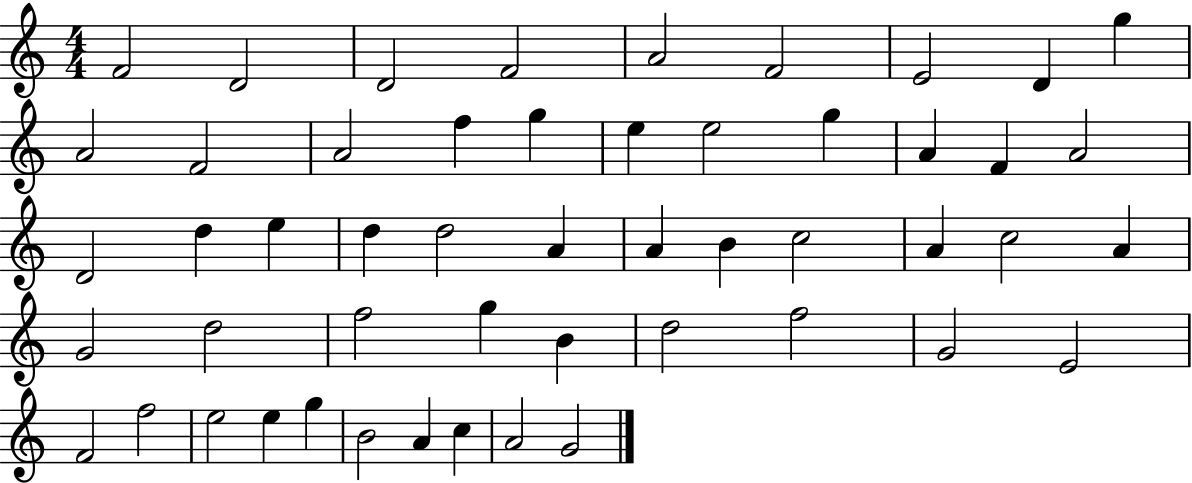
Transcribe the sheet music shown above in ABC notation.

X:1
T:
M:4/4
L:1/8
K:C
F4 D4 | D4 F4 | A4 F4 | E4 D2 g2 |
A4 F4 | A4 f2 g2 | e2 e4 g2 | A2 F2 A4 |
D4 d2 e2 | d2 d4 A2 | A2 B2 c4 | A2 c4 A2 |
G4 d4 | f4 g2 B2 | d4 f4 | G4 E4 |
F4 f4 | e4 e2 g2 | B4 A2 c2 | A4 G4 |]